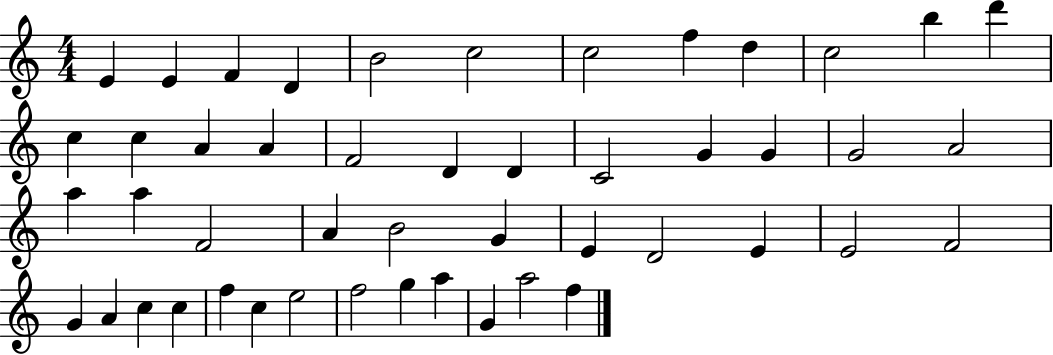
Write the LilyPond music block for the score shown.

{
  \clef treble
  \numericTimeSignature
  \time 4/4
  \key c \major
  e'4 e'4 f'4 d'4 | b'2 c''2 | c''2 f''4 d''4 | c''2 b''4 d'''4 | \break c''4 c''4 a'4 a'4 | f'2 d'4 d'4 | c'2 g'4 g'4 | g'2 a'2 | \break a''4 a''4 f'2 | a'4 b'2 g'4 | e'4 d'2 e'4 | e'2 f'2 | \break g'4 a'4 c''4 c''4 | f''4 c''4 e''2 | f''2 g''4 a''4 | g'4 a''2 f''4 | \break \bar "|."
}